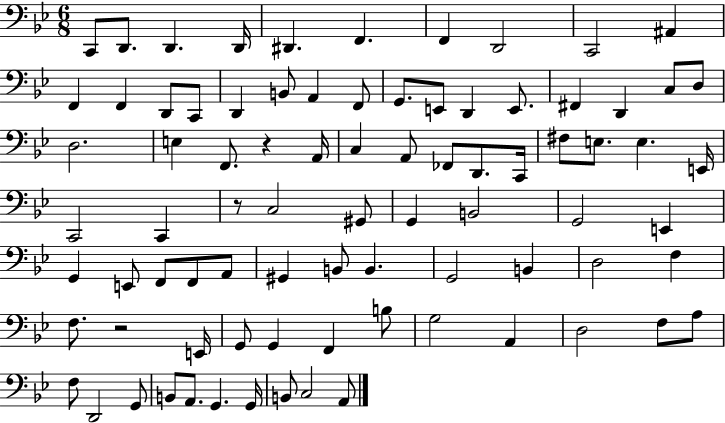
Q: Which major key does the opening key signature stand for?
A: Bb major